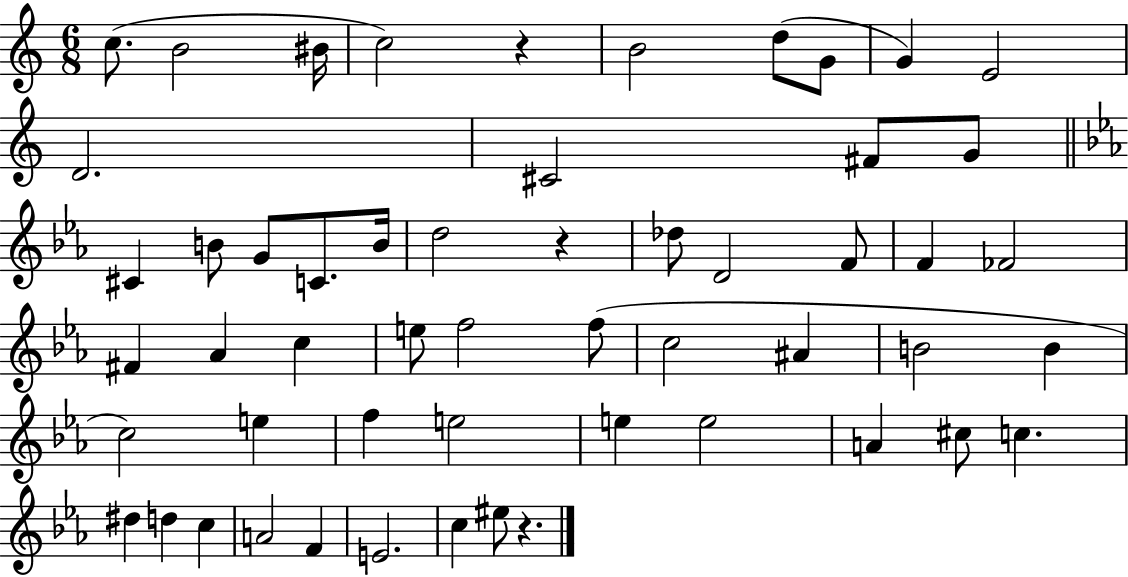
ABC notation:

X:1
T:
M:6/8
L:1/8
K:C
(c3/2 B4 ^B/2 | c4) z2 | B4 (d G | G2) E4 |
D6 | ^C4 ^F G ||
K:Cm
^C2 =B G =C3/2 =B/2 | d4 z2 | _d =D4 F | F2 _F4 |
^F2 A2 c2 | =e f4 (f | c4 ^A2 | =B4 =B2 |
c4) =e2 | f2 =e4 | =e2 =e4 | =A2 ^c =c3 |
^d2 =d2 c2 | =A4 F2 | =E6 | c2 ^e z3 |]